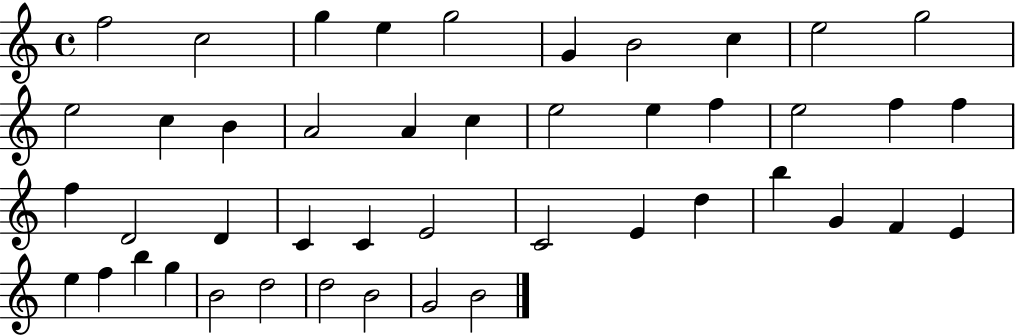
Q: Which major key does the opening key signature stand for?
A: C major